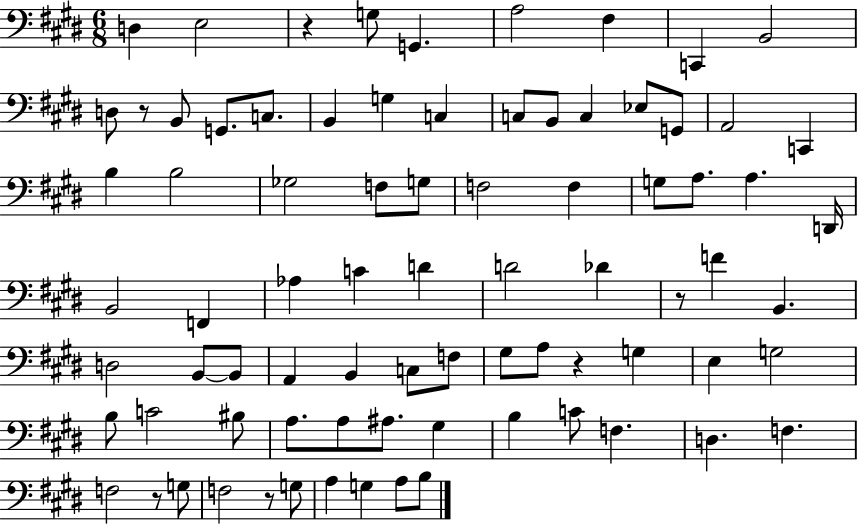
D3/q E3/h R/q G3/e G2/q. A3/h F#3/q C2/q B2/h D3/e R/e B2/e G2/e. C3/e. B2/q G3/q C3/q C3/e B2/e C3/q Eb3/e G2/e A2/h C2/q B3/q B3/h Gb3/h F3/e G3/e F3/h F3/q G3/e A3/e. A3/q. D2/s B2/h F2/q Ab3/q C4/q D4/q D4/h Db4/q R/e F4/q B2/q. D3/h B2/e B2/e A2/q B2/q C3/e F3/e G#3/e A3/e R/q G3/q E3/q G3/h B3/e C4/h B#3/e A3/e. A3/e A#3/e. G#3/q B3/q C4/e F3/q. D3/q. F3/q. F3/h R/e G3/e F3/h R/e G3/e A3/q G3/q A3/e B3/e